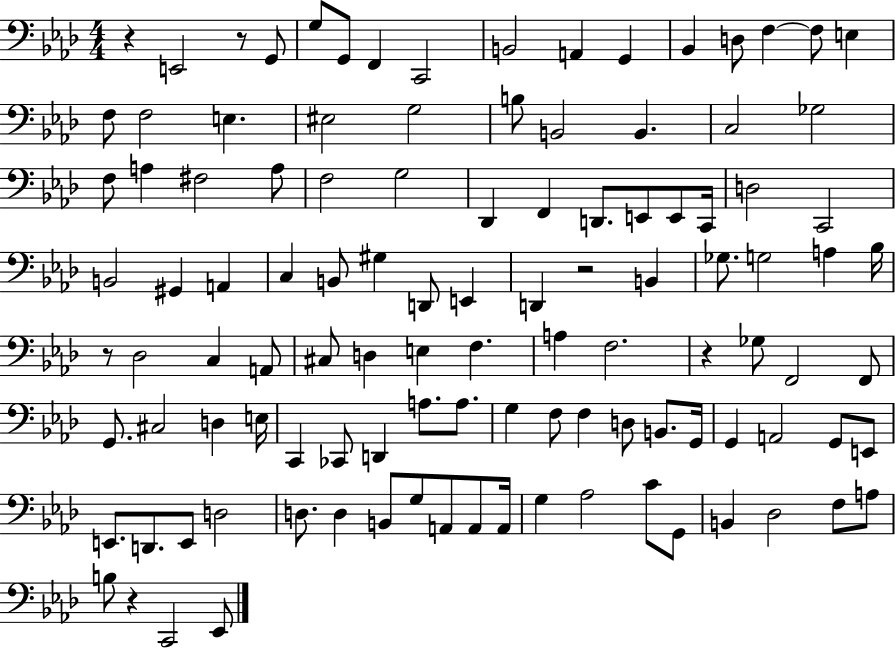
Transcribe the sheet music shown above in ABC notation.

X:1
T:
M:4/4
L:1/8
K:Ab clef=bass
z2 =E,,4 z G,, | G, G,, F,,2 C,,4 | =B,,4 =A,,2 G,,2 | B,,2 =D, F,2- F, =E,2 |
F, F,4 =E,3 | ^E,4 G,4 | =B, =B,,4 =B,,3 | C,4 _G,4 |
F, =A,2 ^F,4 =A, | F,4 G,4 | D,,2 F,,2 =D,,3/2 =E,, =E,, C,,/2 | =D,4 C,,4 |
=B,,4 ^G,,2 =A,,2 | C,2 =B,, ^G,2 =D,, =E,,2 | =D,,2 z4 =B,,2 | _G,3/2 =G,4 =A,2 B,/2 |
z D,4 C,2 =A,, | ^C, =D,2 =E,2 F,3 | =A,2 F,6 | z2 _G, F,,4 F,, |
G,,3/2 ^C,4 =D,2 =E,/2 | C,,2 _C,, =D,,2 =A,3/2 =A,3/2 | G,2 F, F,2 =D, =B,,3/2 G,,/2 | G,,2 =A,,4 G,, =E,, |
=E,,3/2 =D,,3/2 =E,, =D,4 | =D,3/2 =D,2 =B,, G, =A,, =A,, =A,,/2 | G,2 A,4 C G,, | =B,,2 D,4 F, =A, |
=B, z2 C,,4 E,, |]